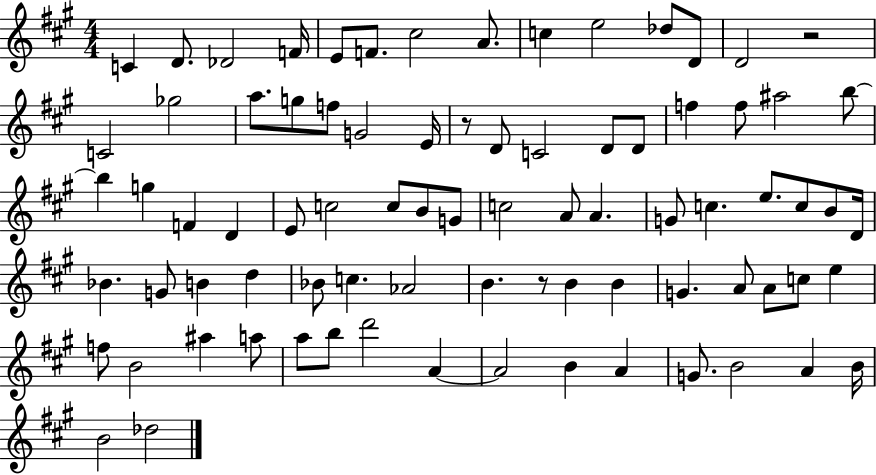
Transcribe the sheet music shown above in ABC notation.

X:1
T:
M:4/4
L:1/8
K:A
=C2 D3/2 _D4 =F/2 | E =F3/2 c4 A3/2 | =c2 e4 _d =D | D4 z4 |
=C4 _g4 | a3/2 =g =f =G4 E/2 | z D =C4 D D | =f2 =f ^a4 b- |
b2 =g2 =F2 D2 | E =c4 =c B =G | =c4 A A3 | =G =c3 e3/2 =c B D/2 |
_B3 =G =B2 d2 | _B =c3 _A4 | B3 z B2 B2 | =G3 A A =c e2 |
=f B4 ^a2 =a | a b d'4 A2- | A4 B2 A2 | =G3/2 B4 A2 B/2 |
B4 _d4 |]